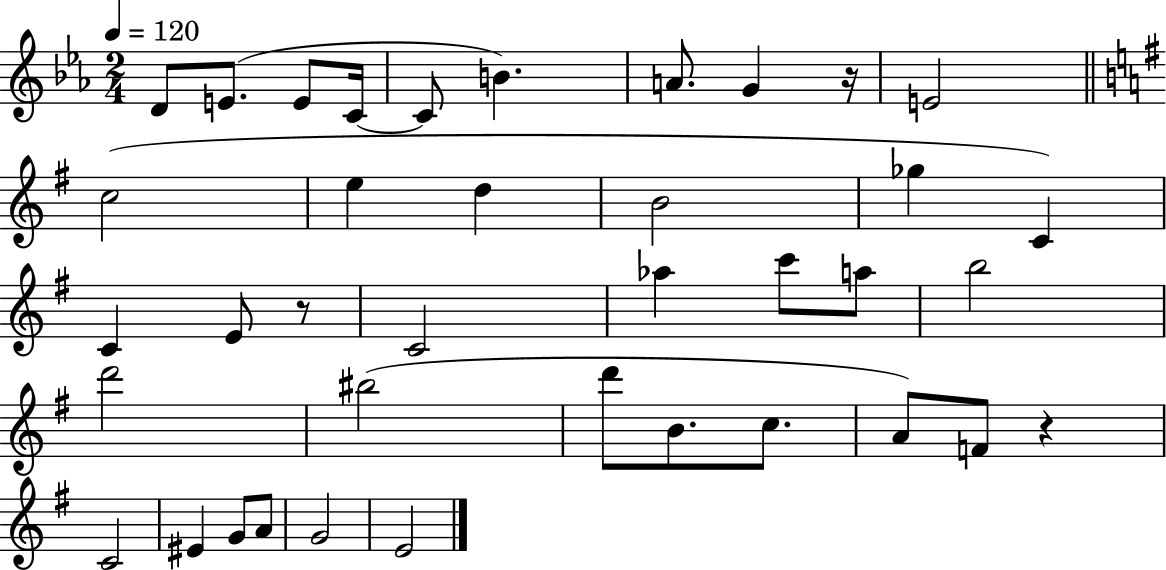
X:1
T:
M:2/4
L:1/8
Q:1/4=120
K:Eb
D (=E3/2 =E C/2- | C =B3) | =A3/2 G2 z/2 | =E4 ||
K:G
(c4 | e2 d2 | B4 | _g2 C2) |
C2 E z | C4 | _a2 c' =a | b4 |
d'4 | (^b4 | d' B3/2 c3/2 | A) =F z2 |
C4 | ^E2 G A | G4 | E4 |]